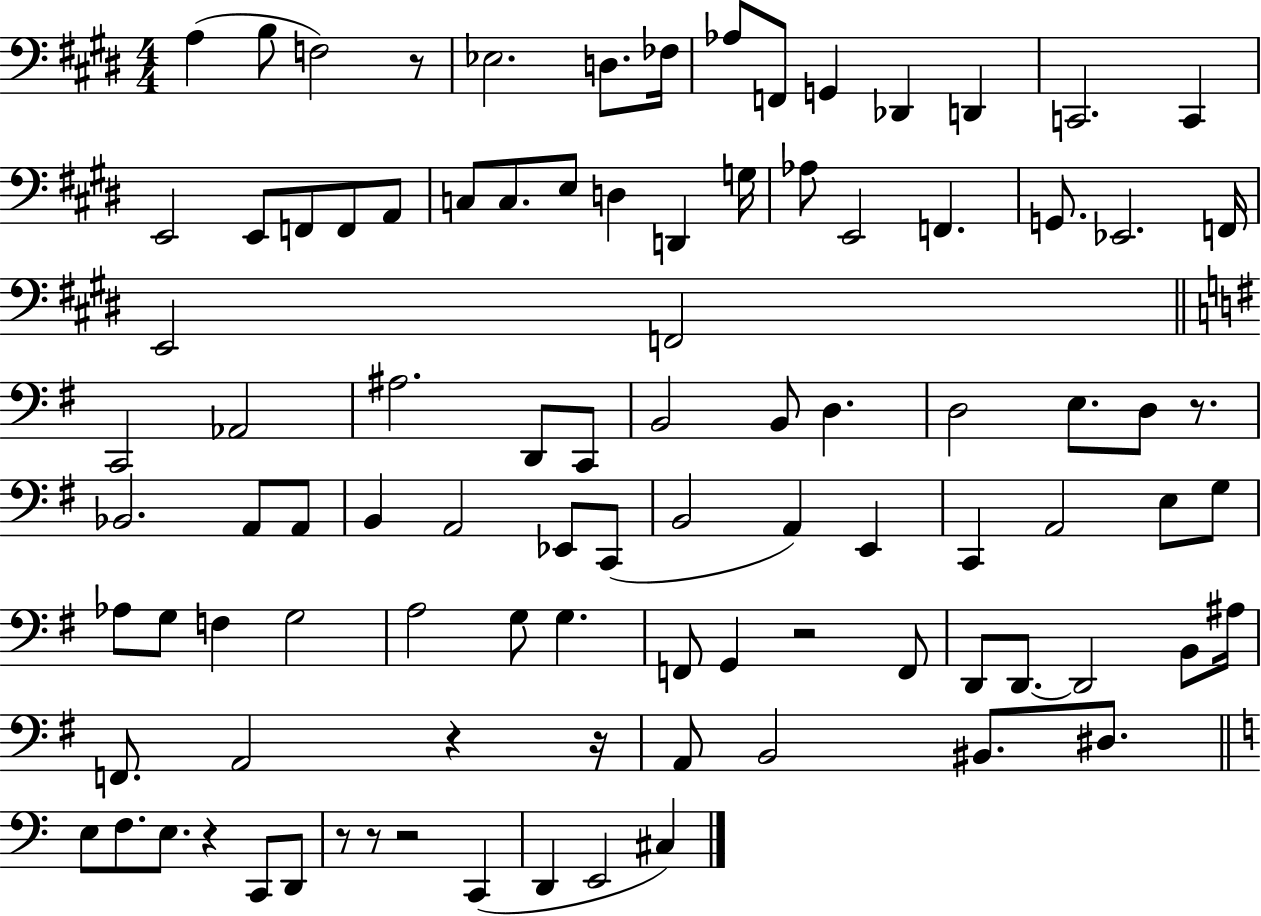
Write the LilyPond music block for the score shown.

{
  \clef bass
  \numericTimeSignature
  \time 4/4
  \key e \major
  a4( b8 f2) r8 | ees2. d8. fes16 | aes8 f,8 g,4 des,4 d,4 | c,2. c,4 | \break e,2 e,8 f,8 f,8 a,8 | c8 c8. e8 d4 d,4 g16 | aes8 e,2 f,4. | g,8. ees,2. f,16 | \break e,2 f,2 | \bar "||" \break \key g \major c,2 aes,2 | ais2. d,8 c,8 | b,2 b,8 d4. | d2 e8. d8 r8. | \break bes,2. a,8 a,8 | b,4 a,2 ees,8 c,8( | b,2 a,4) e,4 | c,4 a,2 e8 g8 | \break aes8 g8 f4 g2 | a2 g8 g4. | f,8 g,4 r2 f,8 | d,8 d,8.~ d,2 b,8 ais16 | \break f,8. a,2 r4 r16 | a,8 b,2 bis,8. dis8. | \bar "||" \break \key c \major e8 f8. e8. r4 c,8 d,8 | r8 r8 r2 c,4( | d,4 e,2 cis4) | \bar "|."
}